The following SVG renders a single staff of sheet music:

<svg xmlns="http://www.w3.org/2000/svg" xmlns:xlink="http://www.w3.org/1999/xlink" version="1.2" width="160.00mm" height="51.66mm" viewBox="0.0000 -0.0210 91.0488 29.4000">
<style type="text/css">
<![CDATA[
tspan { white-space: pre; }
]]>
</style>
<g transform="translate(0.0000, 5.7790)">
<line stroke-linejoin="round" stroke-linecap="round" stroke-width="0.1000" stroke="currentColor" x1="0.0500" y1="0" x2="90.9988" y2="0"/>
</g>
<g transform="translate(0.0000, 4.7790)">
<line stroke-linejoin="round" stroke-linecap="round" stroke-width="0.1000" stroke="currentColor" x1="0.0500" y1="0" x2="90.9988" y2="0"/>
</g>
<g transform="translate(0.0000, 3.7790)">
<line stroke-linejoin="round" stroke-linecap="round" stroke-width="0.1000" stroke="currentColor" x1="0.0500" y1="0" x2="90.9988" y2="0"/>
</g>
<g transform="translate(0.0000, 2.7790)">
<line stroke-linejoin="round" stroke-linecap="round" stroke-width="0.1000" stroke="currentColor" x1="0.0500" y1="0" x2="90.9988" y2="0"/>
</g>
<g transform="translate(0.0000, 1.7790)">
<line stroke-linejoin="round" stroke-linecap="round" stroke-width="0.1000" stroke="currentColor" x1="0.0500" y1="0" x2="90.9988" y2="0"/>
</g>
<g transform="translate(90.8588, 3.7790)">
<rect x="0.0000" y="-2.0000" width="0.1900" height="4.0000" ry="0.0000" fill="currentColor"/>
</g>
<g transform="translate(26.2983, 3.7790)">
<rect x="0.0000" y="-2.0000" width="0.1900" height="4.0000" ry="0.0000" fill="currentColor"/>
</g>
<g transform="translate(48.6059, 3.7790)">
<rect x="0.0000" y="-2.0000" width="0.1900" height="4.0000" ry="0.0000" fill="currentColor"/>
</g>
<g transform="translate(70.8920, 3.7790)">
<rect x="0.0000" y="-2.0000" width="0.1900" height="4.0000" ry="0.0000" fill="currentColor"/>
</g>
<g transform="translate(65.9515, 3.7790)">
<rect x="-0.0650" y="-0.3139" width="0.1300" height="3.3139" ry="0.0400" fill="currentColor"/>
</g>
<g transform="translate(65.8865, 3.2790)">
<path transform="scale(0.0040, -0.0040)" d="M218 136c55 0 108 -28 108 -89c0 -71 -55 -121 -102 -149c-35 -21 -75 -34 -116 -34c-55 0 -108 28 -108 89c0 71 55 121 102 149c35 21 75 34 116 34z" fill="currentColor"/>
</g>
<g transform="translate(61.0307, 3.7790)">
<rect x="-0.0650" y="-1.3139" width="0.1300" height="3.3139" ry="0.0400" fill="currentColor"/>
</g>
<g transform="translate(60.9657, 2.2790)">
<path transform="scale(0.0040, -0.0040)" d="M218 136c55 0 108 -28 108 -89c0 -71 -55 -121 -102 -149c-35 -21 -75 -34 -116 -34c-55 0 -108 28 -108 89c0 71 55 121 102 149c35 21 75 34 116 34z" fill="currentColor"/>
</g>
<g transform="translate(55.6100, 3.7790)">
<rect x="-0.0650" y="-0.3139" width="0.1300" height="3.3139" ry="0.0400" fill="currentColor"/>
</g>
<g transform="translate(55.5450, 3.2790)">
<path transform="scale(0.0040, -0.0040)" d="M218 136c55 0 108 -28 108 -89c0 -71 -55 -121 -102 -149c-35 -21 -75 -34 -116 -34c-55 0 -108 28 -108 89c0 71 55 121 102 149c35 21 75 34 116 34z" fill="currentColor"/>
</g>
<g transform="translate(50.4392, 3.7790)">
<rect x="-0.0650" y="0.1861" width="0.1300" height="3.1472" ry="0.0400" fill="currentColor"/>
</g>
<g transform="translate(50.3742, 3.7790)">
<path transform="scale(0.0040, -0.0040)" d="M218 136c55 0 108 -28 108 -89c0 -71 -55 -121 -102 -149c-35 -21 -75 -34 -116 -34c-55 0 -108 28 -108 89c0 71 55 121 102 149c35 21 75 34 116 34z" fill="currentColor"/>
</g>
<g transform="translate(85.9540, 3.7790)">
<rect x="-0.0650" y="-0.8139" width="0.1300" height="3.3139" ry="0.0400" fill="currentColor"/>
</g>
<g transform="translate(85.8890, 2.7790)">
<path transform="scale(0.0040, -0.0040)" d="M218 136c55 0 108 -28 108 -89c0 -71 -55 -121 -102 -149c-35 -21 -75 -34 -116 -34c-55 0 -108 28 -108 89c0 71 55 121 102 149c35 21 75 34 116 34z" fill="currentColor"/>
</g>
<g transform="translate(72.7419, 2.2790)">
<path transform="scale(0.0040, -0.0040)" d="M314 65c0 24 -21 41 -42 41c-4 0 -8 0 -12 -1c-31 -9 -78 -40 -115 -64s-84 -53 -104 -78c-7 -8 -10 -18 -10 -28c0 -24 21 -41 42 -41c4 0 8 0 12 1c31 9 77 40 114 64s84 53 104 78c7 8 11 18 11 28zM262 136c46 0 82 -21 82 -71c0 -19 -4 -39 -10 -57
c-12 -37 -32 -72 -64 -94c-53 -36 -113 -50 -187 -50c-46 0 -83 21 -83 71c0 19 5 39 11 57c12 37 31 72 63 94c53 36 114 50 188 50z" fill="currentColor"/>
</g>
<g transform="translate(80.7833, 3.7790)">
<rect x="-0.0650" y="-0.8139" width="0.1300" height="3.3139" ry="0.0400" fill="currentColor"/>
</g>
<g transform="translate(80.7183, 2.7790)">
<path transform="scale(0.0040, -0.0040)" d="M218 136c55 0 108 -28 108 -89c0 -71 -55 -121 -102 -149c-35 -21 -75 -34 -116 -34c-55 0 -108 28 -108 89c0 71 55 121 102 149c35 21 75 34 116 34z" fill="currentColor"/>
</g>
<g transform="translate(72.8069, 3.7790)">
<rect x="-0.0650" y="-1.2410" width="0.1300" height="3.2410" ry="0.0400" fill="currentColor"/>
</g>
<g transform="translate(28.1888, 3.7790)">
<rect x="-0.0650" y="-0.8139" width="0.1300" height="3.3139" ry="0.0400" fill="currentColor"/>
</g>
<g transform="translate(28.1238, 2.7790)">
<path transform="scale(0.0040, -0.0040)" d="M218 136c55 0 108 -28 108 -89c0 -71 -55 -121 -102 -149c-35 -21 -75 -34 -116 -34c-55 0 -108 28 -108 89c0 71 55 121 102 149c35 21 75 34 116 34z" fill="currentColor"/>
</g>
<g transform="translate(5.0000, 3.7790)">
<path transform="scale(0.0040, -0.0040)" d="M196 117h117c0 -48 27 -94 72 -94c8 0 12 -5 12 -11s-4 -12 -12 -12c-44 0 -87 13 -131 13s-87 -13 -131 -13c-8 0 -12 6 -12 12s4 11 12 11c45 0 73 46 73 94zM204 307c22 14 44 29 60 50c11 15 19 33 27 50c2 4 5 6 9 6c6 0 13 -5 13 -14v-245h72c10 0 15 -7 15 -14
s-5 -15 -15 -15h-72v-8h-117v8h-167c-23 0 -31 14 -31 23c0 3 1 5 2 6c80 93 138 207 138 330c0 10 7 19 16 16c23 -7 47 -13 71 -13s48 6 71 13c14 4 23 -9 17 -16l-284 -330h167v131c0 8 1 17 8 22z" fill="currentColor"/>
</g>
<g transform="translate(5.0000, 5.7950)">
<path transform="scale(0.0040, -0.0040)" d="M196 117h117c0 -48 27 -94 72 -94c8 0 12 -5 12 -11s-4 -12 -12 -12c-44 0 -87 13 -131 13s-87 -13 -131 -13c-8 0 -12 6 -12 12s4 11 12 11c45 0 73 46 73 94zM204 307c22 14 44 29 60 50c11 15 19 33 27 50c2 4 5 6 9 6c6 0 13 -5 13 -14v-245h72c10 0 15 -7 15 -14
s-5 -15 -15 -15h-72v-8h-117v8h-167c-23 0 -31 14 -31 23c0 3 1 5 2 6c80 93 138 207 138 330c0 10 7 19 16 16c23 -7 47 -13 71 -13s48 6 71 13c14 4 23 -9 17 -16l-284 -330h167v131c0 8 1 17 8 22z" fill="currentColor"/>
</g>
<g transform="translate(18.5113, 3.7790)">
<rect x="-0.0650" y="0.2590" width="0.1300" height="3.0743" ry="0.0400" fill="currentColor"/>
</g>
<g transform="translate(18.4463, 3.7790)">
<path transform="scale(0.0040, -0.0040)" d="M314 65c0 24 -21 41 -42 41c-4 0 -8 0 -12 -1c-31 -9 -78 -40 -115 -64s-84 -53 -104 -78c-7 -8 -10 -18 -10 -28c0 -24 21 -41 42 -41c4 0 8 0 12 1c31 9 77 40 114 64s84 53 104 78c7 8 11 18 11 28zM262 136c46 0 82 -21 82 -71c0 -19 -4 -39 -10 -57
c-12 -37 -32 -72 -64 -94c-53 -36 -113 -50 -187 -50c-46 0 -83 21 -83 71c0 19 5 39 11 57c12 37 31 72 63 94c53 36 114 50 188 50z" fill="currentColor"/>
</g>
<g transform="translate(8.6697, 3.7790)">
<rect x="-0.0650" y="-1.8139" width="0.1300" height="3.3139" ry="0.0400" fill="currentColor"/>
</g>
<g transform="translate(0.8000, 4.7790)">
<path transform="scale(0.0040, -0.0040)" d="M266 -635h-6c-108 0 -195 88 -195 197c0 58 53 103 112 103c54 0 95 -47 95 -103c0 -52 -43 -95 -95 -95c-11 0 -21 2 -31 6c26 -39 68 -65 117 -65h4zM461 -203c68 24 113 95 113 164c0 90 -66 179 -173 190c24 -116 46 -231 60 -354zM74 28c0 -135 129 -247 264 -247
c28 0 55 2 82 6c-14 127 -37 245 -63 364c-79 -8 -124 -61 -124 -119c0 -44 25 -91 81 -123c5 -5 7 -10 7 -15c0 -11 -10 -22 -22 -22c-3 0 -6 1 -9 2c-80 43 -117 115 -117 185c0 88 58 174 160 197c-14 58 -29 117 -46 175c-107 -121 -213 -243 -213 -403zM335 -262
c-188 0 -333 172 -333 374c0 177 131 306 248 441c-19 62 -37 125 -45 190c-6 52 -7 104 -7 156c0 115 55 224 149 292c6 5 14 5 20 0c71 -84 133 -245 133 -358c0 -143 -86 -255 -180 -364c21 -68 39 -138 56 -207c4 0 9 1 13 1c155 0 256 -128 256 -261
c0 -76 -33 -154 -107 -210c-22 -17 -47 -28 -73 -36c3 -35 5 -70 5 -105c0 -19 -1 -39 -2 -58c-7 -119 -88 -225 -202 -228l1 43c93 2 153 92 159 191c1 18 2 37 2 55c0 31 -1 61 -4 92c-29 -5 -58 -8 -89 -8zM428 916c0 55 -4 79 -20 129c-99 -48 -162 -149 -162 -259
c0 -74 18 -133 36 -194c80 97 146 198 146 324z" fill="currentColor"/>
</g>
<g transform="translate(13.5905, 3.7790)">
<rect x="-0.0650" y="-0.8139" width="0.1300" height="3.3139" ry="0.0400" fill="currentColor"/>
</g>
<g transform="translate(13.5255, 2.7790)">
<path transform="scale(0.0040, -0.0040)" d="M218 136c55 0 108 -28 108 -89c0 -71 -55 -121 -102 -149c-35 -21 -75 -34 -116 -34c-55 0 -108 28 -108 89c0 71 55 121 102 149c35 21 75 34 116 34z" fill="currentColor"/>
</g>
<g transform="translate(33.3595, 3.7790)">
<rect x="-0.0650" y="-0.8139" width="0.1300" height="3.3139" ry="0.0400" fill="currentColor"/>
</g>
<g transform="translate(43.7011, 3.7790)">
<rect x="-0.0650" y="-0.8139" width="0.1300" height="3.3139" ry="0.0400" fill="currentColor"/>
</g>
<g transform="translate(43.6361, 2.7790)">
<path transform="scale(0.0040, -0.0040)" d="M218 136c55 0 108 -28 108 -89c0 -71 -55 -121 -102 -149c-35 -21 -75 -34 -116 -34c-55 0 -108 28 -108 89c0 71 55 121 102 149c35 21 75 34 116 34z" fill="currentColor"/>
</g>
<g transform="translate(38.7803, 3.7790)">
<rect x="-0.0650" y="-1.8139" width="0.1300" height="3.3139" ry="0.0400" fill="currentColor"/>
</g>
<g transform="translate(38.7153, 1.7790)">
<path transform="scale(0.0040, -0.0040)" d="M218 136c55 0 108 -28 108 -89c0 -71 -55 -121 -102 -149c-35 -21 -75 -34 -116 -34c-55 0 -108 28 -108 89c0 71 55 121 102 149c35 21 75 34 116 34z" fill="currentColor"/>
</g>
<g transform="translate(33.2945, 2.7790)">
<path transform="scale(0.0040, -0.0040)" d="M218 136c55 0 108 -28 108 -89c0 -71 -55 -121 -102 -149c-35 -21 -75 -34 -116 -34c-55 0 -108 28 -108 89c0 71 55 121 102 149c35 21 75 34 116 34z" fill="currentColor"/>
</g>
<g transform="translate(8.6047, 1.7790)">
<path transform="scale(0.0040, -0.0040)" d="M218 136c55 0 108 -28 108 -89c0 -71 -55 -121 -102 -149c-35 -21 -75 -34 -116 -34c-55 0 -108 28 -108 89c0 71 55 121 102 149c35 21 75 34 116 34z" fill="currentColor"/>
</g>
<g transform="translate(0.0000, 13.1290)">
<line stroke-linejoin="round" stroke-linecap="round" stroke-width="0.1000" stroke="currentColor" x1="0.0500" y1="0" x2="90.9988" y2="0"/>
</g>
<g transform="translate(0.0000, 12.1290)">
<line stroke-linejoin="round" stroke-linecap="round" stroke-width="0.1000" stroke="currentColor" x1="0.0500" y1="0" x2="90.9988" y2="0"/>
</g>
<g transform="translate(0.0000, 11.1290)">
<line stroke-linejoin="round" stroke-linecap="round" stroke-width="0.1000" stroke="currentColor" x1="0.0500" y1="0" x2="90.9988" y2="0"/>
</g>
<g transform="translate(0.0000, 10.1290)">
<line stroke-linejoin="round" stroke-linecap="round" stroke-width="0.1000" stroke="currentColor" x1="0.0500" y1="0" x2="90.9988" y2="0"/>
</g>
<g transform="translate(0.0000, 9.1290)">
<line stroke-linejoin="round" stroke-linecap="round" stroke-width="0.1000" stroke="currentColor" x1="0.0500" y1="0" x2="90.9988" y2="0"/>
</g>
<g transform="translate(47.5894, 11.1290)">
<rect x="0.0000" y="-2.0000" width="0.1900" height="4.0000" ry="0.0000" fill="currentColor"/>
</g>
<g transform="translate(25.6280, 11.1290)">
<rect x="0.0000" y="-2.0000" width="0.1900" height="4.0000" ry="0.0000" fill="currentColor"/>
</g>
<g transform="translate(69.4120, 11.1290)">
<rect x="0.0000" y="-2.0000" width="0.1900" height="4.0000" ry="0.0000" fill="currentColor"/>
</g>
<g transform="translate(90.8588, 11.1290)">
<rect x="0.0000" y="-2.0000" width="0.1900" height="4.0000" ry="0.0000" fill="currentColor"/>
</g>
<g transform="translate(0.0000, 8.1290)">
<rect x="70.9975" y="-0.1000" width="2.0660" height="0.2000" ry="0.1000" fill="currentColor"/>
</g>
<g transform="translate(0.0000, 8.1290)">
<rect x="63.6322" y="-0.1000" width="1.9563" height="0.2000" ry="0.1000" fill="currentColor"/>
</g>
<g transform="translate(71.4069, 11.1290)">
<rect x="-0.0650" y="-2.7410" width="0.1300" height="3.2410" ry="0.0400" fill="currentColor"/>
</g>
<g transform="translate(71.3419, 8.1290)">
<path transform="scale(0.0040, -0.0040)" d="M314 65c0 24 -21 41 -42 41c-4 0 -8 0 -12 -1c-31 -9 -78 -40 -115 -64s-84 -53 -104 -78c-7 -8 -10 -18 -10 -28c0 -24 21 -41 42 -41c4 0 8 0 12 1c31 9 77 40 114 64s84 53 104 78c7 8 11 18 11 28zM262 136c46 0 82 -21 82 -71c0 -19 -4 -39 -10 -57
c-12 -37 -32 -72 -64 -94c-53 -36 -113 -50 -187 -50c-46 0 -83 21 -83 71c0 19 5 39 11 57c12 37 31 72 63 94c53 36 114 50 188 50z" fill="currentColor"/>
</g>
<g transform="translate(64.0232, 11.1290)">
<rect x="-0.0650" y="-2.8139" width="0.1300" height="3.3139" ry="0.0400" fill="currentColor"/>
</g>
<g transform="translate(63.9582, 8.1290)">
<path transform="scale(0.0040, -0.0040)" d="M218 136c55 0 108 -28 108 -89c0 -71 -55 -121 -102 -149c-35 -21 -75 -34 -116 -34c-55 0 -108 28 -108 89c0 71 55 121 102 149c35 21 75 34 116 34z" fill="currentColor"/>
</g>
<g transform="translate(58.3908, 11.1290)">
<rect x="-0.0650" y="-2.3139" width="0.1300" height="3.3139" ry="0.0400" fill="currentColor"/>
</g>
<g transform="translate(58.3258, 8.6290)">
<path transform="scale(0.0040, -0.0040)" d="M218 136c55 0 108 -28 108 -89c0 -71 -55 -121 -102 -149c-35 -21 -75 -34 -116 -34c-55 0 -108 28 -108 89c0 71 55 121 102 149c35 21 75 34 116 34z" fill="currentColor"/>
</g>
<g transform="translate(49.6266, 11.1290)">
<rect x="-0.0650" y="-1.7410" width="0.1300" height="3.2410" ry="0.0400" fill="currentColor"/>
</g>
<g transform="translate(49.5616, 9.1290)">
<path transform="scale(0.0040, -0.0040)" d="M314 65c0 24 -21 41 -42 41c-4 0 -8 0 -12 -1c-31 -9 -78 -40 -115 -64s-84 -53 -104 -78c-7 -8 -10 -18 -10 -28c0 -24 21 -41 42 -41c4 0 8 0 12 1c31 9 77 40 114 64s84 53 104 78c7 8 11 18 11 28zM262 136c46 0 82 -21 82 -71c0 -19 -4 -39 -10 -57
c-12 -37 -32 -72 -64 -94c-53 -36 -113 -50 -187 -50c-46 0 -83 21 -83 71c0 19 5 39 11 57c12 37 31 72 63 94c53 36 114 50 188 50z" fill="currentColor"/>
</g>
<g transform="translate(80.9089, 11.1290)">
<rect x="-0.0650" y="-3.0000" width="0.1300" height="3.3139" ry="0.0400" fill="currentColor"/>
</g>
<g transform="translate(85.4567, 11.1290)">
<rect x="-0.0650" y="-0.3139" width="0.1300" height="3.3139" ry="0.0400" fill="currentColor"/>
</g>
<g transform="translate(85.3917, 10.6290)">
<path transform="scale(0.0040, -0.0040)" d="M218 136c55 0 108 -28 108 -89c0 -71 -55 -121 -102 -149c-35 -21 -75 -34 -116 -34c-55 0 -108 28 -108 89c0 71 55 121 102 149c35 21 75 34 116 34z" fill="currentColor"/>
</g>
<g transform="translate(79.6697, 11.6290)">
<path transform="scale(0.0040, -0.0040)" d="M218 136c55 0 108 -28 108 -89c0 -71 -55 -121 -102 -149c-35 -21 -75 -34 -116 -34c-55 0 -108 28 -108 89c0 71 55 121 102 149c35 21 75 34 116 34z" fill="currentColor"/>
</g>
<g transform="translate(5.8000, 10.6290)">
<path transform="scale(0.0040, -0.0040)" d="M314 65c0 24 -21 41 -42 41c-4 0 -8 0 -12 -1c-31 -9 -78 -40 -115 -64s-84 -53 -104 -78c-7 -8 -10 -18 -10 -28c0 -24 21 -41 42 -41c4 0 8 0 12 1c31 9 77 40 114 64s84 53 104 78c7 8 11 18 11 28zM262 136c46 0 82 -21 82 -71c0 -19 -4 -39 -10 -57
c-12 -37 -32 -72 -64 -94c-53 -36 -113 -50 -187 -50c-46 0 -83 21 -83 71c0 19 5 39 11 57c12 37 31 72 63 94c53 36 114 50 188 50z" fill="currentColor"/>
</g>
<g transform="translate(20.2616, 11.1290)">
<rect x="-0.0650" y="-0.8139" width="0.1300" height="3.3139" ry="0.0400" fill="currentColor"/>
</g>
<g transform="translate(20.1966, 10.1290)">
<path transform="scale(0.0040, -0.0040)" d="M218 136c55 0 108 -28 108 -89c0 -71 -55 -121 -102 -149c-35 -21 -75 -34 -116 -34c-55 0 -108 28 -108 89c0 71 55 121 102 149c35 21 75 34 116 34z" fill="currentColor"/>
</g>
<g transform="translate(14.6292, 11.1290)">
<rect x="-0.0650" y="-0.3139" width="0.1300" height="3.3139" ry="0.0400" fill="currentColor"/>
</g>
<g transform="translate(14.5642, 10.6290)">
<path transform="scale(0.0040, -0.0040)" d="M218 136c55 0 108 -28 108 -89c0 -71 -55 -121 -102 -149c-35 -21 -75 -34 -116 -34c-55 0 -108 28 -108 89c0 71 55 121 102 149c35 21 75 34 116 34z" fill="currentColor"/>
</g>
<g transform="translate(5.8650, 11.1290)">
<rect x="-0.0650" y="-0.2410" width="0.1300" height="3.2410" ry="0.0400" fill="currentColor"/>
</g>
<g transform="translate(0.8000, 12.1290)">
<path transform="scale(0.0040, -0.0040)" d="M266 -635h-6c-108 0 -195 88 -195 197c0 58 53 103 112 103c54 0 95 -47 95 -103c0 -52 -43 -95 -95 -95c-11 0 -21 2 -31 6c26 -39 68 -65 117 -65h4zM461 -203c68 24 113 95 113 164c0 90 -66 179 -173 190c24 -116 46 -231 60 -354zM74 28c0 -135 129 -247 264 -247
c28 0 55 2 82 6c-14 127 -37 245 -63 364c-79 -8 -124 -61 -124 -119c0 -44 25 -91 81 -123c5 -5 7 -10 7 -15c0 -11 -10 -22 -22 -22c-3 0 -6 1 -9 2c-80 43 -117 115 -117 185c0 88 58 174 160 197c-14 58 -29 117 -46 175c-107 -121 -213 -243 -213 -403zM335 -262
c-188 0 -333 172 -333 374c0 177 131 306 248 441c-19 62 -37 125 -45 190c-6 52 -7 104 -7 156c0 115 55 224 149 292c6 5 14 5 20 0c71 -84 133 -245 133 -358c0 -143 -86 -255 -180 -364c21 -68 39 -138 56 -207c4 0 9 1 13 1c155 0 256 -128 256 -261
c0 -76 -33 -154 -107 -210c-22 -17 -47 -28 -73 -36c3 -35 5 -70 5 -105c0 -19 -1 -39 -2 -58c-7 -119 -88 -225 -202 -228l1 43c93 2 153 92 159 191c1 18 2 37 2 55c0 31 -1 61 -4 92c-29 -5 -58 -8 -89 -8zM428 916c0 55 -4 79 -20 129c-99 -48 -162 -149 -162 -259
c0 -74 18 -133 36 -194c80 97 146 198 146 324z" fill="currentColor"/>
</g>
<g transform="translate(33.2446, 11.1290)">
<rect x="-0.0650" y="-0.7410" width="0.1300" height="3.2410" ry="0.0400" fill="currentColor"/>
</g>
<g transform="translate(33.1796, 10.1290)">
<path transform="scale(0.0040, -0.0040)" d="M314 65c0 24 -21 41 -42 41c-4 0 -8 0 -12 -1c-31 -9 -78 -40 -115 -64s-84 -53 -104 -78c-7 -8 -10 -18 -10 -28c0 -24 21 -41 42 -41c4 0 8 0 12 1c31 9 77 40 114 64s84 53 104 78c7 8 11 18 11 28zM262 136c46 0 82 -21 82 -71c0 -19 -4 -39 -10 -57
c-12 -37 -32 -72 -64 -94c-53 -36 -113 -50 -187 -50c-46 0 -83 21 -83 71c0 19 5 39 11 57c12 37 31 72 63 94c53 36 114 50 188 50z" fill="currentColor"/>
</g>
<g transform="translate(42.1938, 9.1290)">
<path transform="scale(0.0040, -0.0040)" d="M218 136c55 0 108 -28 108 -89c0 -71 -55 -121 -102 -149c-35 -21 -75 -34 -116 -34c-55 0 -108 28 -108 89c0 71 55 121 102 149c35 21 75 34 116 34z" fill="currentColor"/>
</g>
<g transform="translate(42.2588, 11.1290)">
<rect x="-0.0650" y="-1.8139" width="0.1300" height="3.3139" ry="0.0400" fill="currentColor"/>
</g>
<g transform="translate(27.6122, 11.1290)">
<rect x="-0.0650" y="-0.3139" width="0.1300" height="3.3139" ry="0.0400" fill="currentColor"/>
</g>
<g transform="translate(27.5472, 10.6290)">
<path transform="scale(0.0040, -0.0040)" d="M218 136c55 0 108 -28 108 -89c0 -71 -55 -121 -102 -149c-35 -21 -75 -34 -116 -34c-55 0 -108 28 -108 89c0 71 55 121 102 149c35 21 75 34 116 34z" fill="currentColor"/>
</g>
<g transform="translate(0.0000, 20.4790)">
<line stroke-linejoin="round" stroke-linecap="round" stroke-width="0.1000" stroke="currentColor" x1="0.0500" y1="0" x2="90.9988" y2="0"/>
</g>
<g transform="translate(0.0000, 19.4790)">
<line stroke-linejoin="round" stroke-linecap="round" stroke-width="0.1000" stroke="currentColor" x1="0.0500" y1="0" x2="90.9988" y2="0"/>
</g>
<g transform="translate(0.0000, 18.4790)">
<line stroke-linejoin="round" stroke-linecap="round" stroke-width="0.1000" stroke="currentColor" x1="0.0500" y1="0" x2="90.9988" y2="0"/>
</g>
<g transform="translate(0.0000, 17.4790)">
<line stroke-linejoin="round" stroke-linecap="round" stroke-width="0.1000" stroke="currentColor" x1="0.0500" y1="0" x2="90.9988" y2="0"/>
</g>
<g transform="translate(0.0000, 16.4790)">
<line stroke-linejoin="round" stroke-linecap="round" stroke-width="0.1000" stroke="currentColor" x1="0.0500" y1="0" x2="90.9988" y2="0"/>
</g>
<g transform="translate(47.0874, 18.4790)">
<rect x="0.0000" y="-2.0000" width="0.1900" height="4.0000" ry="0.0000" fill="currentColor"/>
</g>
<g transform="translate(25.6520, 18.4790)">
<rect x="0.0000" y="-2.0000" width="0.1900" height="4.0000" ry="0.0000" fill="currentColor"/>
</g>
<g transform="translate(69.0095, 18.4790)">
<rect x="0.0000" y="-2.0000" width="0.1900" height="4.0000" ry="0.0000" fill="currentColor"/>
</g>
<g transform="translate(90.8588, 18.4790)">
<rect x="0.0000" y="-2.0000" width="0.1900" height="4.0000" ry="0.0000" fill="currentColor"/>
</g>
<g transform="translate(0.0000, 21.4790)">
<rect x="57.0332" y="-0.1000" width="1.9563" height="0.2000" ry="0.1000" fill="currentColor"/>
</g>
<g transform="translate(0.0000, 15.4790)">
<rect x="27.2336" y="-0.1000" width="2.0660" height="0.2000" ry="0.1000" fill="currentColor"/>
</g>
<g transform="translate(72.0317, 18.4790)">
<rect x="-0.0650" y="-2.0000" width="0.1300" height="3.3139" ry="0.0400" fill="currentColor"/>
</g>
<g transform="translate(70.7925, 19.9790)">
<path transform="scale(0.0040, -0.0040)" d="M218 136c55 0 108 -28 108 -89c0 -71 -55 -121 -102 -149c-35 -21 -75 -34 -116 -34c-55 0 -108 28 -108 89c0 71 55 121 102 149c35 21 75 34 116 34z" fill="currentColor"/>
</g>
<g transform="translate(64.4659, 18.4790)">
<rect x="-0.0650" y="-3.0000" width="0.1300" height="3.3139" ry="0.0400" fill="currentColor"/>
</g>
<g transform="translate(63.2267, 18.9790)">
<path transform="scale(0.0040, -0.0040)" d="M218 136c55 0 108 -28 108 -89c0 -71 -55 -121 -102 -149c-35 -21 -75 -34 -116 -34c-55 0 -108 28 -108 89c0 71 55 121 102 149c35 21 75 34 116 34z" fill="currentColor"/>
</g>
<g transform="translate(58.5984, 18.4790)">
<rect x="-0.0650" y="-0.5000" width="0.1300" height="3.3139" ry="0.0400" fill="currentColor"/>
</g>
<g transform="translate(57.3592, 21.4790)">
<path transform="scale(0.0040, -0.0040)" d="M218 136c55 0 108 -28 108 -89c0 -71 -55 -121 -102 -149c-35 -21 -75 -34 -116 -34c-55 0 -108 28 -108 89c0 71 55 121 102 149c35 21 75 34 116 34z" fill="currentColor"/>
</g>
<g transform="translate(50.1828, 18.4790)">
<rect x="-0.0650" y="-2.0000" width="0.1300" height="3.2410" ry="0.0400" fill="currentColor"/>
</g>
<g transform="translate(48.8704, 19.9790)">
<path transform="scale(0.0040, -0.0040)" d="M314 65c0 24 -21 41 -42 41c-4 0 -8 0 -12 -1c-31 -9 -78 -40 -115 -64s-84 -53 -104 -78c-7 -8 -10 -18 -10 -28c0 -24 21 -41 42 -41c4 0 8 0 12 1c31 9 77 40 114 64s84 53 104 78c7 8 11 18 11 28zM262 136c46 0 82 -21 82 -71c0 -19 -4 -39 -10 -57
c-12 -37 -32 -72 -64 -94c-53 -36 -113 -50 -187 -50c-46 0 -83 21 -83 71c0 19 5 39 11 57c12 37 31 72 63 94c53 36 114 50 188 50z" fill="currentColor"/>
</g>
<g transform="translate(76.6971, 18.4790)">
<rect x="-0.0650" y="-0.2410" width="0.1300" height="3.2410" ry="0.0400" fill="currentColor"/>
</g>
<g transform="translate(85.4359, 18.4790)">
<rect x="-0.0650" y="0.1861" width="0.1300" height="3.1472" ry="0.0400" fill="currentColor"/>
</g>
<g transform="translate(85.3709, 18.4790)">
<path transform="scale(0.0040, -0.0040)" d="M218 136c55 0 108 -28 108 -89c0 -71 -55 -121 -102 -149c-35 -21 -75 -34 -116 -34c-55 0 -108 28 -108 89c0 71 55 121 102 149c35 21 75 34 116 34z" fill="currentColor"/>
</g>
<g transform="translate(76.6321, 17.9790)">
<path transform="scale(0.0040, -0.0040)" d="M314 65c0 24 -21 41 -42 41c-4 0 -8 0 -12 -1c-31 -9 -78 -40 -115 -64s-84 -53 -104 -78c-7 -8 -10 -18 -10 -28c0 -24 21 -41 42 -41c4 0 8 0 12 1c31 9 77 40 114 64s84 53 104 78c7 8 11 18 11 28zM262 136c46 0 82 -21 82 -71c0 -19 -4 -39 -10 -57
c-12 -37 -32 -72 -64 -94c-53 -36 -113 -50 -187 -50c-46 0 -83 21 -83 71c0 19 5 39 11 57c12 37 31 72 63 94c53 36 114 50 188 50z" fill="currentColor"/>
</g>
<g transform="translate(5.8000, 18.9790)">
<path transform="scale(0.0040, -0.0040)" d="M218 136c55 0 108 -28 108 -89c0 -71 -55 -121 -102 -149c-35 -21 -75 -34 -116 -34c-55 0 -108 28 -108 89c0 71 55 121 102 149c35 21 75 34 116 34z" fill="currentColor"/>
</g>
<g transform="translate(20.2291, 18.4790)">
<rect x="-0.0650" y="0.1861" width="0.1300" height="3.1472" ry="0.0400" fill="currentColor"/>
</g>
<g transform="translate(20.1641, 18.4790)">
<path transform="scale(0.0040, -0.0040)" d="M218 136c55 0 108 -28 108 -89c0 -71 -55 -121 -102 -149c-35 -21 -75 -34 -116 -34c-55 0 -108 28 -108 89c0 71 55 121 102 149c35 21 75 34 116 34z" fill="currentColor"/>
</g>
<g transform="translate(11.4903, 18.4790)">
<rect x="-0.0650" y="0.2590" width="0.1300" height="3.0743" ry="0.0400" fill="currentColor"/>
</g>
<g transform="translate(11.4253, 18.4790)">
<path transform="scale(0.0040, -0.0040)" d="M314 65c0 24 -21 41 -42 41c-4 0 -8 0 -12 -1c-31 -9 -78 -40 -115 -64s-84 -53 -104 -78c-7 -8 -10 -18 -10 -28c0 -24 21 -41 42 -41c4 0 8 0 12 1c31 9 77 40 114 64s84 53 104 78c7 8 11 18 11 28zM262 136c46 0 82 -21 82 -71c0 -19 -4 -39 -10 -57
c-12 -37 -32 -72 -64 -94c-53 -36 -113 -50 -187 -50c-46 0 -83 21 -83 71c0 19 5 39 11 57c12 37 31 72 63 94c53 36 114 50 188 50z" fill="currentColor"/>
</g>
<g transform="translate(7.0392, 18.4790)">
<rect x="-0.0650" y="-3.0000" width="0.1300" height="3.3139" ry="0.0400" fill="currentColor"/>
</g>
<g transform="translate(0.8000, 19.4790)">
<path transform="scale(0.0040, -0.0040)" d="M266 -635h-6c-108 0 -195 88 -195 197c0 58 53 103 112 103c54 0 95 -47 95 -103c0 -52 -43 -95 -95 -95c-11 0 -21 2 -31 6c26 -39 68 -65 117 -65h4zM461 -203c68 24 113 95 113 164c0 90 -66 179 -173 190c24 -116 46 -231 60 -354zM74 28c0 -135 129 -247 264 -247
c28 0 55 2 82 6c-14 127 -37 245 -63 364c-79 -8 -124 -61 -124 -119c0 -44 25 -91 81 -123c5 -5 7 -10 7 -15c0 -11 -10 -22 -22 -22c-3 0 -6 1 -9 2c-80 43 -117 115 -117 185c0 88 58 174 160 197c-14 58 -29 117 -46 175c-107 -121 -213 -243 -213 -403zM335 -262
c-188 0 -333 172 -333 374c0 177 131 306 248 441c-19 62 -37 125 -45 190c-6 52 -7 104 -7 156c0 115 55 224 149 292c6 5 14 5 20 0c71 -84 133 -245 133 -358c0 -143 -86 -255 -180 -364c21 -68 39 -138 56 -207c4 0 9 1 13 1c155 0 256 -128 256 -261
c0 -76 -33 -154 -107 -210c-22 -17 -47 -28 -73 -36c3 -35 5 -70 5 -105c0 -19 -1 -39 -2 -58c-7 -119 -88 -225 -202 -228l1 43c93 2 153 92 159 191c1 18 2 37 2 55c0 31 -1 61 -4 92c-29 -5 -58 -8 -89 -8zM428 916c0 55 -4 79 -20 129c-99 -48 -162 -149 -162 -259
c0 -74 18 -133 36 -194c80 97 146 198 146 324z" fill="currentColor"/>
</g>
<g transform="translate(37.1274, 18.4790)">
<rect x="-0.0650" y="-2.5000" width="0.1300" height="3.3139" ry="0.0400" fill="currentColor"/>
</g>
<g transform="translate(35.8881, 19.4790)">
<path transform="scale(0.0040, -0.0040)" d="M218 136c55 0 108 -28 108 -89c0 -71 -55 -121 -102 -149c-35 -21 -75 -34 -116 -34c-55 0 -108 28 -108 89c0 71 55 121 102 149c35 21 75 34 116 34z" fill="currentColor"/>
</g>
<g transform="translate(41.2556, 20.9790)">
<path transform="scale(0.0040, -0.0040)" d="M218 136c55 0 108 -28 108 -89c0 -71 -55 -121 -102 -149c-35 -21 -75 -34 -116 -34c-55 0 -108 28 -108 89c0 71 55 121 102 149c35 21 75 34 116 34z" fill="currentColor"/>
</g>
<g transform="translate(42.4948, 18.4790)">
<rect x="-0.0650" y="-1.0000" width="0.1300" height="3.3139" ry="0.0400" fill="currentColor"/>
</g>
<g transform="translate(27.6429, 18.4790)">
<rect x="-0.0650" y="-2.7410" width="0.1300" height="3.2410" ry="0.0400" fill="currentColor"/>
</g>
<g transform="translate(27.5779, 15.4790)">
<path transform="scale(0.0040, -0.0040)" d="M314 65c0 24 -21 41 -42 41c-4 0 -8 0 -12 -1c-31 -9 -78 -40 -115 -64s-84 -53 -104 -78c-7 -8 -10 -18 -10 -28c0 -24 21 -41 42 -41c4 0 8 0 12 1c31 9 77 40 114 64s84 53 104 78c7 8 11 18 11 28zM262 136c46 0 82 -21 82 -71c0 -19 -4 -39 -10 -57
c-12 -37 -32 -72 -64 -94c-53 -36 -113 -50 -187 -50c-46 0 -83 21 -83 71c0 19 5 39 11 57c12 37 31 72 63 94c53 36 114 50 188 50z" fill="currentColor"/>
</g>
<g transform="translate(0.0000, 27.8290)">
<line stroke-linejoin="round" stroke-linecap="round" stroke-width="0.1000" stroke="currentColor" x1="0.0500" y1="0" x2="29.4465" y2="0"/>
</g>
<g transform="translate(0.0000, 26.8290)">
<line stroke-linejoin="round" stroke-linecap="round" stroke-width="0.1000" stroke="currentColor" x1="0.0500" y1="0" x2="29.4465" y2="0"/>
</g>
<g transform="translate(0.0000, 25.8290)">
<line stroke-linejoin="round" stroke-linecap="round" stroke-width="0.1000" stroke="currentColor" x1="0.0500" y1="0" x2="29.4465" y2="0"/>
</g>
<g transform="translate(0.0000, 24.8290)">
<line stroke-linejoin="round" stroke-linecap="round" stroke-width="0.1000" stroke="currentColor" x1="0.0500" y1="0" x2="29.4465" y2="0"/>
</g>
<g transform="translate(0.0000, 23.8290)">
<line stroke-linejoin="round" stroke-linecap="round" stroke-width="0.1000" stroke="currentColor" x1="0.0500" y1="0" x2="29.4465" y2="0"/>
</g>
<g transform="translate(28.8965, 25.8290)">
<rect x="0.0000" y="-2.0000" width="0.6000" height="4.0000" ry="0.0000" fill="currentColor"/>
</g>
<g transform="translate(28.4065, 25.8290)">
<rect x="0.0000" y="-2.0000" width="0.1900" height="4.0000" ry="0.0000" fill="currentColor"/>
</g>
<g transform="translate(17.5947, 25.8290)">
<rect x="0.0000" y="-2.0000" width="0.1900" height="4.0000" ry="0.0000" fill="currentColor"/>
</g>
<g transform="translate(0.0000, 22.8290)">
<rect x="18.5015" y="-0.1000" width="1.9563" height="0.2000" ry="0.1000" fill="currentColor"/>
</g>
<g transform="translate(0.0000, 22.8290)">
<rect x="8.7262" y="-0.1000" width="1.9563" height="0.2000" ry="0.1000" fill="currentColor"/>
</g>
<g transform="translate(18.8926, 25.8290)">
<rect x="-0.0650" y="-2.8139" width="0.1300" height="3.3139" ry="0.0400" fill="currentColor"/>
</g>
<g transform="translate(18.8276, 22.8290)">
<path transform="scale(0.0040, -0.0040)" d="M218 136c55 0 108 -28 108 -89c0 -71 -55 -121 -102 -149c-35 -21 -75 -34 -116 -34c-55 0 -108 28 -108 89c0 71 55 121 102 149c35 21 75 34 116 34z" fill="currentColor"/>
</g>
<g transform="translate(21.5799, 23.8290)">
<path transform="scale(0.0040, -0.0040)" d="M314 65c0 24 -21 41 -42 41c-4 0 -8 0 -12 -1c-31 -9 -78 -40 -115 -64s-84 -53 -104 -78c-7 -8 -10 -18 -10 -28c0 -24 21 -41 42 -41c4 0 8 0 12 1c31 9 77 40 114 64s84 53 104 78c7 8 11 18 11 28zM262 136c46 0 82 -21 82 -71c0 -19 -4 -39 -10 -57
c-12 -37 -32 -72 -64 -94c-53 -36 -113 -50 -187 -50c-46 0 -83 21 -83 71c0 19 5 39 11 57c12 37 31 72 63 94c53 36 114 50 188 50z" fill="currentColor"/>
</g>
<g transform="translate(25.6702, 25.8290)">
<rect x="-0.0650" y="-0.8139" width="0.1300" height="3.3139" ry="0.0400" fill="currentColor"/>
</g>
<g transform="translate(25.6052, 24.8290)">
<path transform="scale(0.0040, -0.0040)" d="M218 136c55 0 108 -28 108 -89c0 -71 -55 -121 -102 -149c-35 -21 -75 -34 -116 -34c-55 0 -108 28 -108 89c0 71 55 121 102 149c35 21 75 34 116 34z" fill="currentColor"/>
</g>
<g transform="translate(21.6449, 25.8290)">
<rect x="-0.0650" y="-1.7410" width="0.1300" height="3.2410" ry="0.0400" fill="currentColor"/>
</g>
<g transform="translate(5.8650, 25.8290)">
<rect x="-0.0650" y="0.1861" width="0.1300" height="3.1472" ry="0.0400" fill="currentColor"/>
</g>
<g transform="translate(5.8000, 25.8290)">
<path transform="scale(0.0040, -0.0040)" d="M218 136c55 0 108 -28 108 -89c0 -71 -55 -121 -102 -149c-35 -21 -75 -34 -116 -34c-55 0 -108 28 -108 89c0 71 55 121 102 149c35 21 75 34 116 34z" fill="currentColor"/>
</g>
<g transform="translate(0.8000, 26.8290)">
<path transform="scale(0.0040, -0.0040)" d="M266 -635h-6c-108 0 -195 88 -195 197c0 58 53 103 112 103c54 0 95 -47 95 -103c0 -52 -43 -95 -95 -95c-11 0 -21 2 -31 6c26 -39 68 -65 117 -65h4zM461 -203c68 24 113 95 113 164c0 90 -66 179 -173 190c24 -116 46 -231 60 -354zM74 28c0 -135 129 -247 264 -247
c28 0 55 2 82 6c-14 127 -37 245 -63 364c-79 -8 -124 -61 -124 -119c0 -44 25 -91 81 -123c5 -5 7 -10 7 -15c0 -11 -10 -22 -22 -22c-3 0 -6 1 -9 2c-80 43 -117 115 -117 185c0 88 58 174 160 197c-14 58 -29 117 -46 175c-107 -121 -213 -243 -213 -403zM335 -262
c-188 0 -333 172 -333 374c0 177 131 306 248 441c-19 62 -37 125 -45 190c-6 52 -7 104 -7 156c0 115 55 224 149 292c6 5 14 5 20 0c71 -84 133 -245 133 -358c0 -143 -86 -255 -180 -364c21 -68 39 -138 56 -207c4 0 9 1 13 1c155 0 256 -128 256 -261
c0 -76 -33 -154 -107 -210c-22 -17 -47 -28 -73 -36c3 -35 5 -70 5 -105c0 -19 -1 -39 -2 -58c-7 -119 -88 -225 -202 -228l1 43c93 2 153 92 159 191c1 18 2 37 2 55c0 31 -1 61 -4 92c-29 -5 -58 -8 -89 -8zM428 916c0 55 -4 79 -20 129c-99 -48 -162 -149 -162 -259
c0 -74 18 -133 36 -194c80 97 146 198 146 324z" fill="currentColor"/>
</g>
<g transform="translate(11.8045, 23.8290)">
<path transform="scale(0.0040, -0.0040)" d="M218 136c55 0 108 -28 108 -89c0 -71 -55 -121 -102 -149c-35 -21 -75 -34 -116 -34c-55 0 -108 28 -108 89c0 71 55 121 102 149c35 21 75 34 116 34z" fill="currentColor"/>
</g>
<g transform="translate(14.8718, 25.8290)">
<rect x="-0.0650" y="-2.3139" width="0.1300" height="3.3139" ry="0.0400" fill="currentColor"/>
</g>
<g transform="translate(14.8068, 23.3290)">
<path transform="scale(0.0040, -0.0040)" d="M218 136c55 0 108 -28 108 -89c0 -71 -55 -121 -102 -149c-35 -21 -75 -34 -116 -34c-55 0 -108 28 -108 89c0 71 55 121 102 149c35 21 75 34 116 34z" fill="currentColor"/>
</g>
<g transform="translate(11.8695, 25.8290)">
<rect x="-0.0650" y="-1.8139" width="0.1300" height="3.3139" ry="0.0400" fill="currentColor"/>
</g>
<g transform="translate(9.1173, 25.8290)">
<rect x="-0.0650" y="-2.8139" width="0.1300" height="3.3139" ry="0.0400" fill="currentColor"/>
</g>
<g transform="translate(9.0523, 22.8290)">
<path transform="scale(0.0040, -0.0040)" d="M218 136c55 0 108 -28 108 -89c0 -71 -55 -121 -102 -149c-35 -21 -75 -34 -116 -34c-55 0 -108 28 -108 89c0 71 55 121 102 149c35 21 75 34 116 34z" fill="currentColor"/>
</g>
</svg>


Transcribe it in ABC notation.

X:1
T:
M:4/4
L:1/8
K:C
f2 d2 B4 | d2 d2 f2 d2 | B2 c2 e2 c2 | e4 d2 d2 |
c4 c2 d2 | c2 d4 f2 | f4 g2 a2 | a4 A2 c2 |
A2 B4 B2 | a4 G2 D2 | F4 C2 A2 | F2 c4 B2 |
B2 a2 f2 g2 | a2 f4 d2 |]